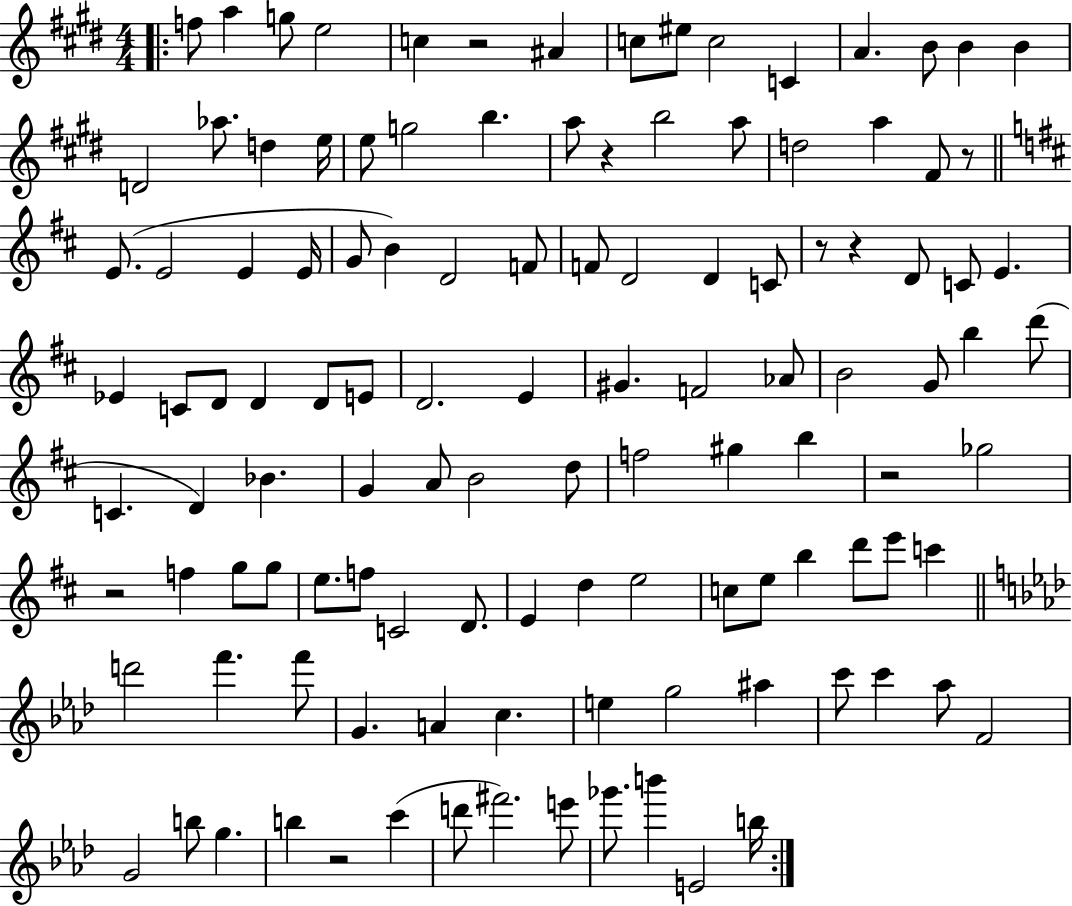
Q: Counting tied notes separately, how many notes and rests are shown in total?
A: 117